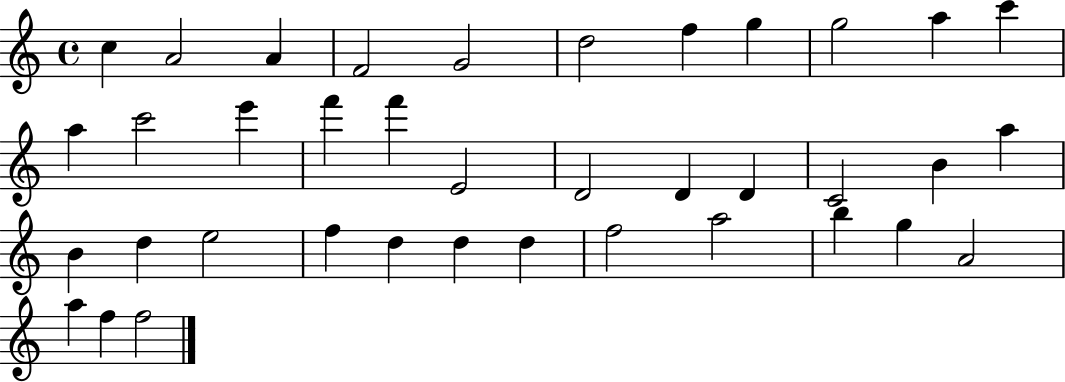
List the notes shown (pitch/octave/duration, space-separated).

C5/q A4/h A4/q F4/h G4/h D5/h F5/q G5/q G5/h A5/q C6/q A5/q C6/h E6/q F6/q F6/q E4/h D4/h D4/q D4/q C4/h B4/q A5/q B4/q D5/q E5/h F5/q D5/q D5/q D5/q F5/h A5/h B5/q G5/q A4/h A5/q F5/q F5/h